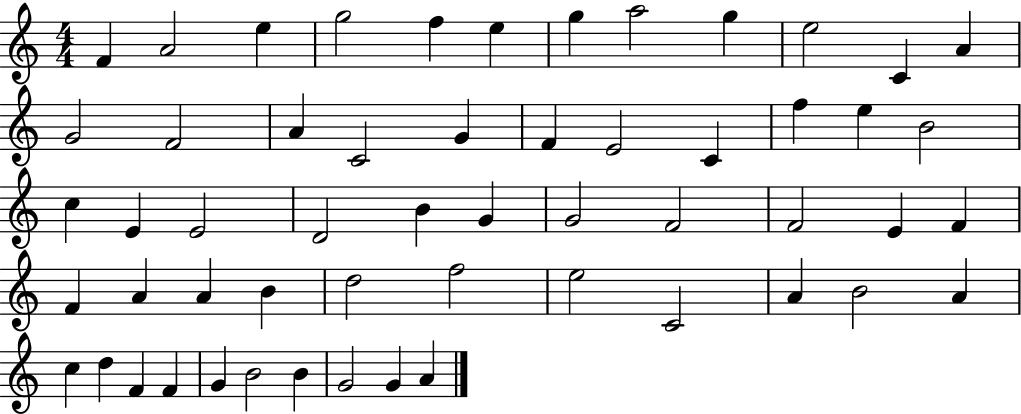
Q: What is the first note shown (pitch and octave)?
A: F4